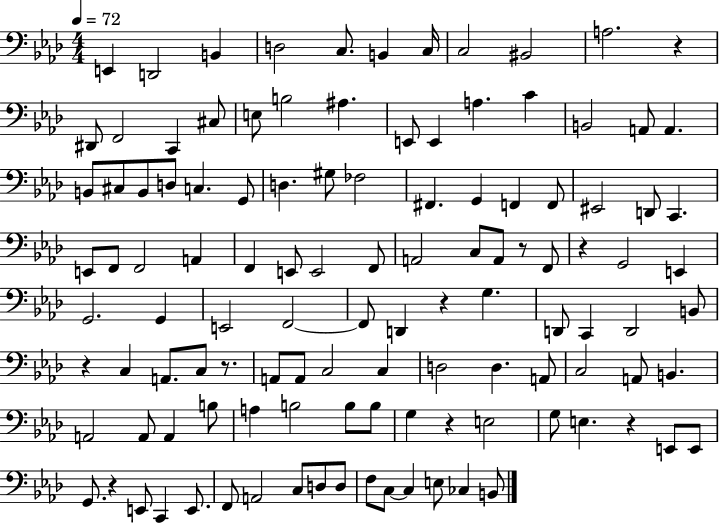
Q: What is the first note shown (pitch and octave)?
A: E2